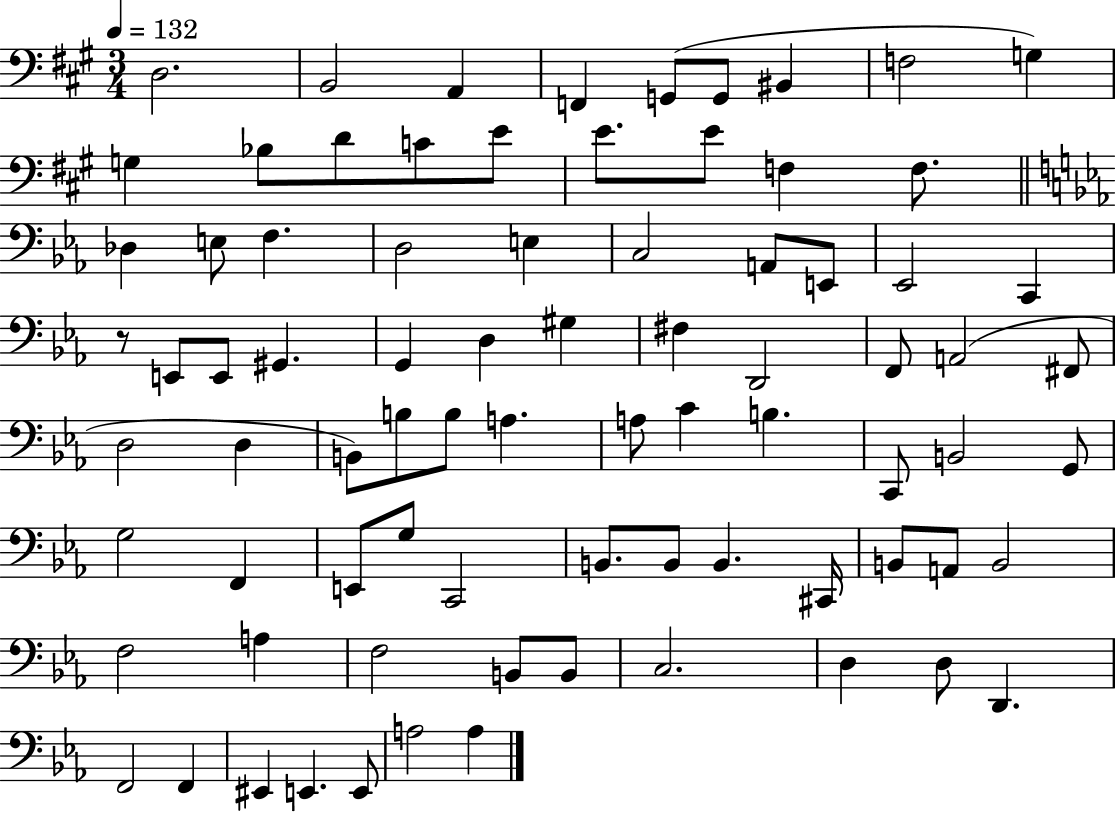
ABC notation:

X:1
T:
M:3/4
L:1/8
Q:1/4=132
K:A clef=bass
D,6 | B,,4 A,,2 | =F,,2 (=G,, =G,, ^B,,2 | =F,4 =G,2) |
=G,2 _B, D =C E | E3/2 E =F,2 =F,3/2 ||
K:Eb clef=bass
_D,2 =E, F,3 | D,4 =E,2 | C,4 =A,, =E,, | E,,4 C,,2 |
z =E,, =E,, ^G,,3 | G,,2 D,2 ^G,2 | ^F,2 D,,4 | F,, (=A,,4 ^F,, |
D,4 D,2 | =B,,) =B, =B, =A,3 | =A, C2 =B,3 | C,, =B,,4 G,, |
G,4 F,,2 | =E,, G, C,,4 | =B,,3/2 =B,, =B,,3 ^C,,/2 | =B,, =A,, =B,,4 |
F,4 =A,2 | F,4 =B,, =B,, | C,6 | D,2 D, D,,3 |
F,,4 F,,2 | ^E,,2 =E,,3 =E,, | =A,4 =A,2 |]